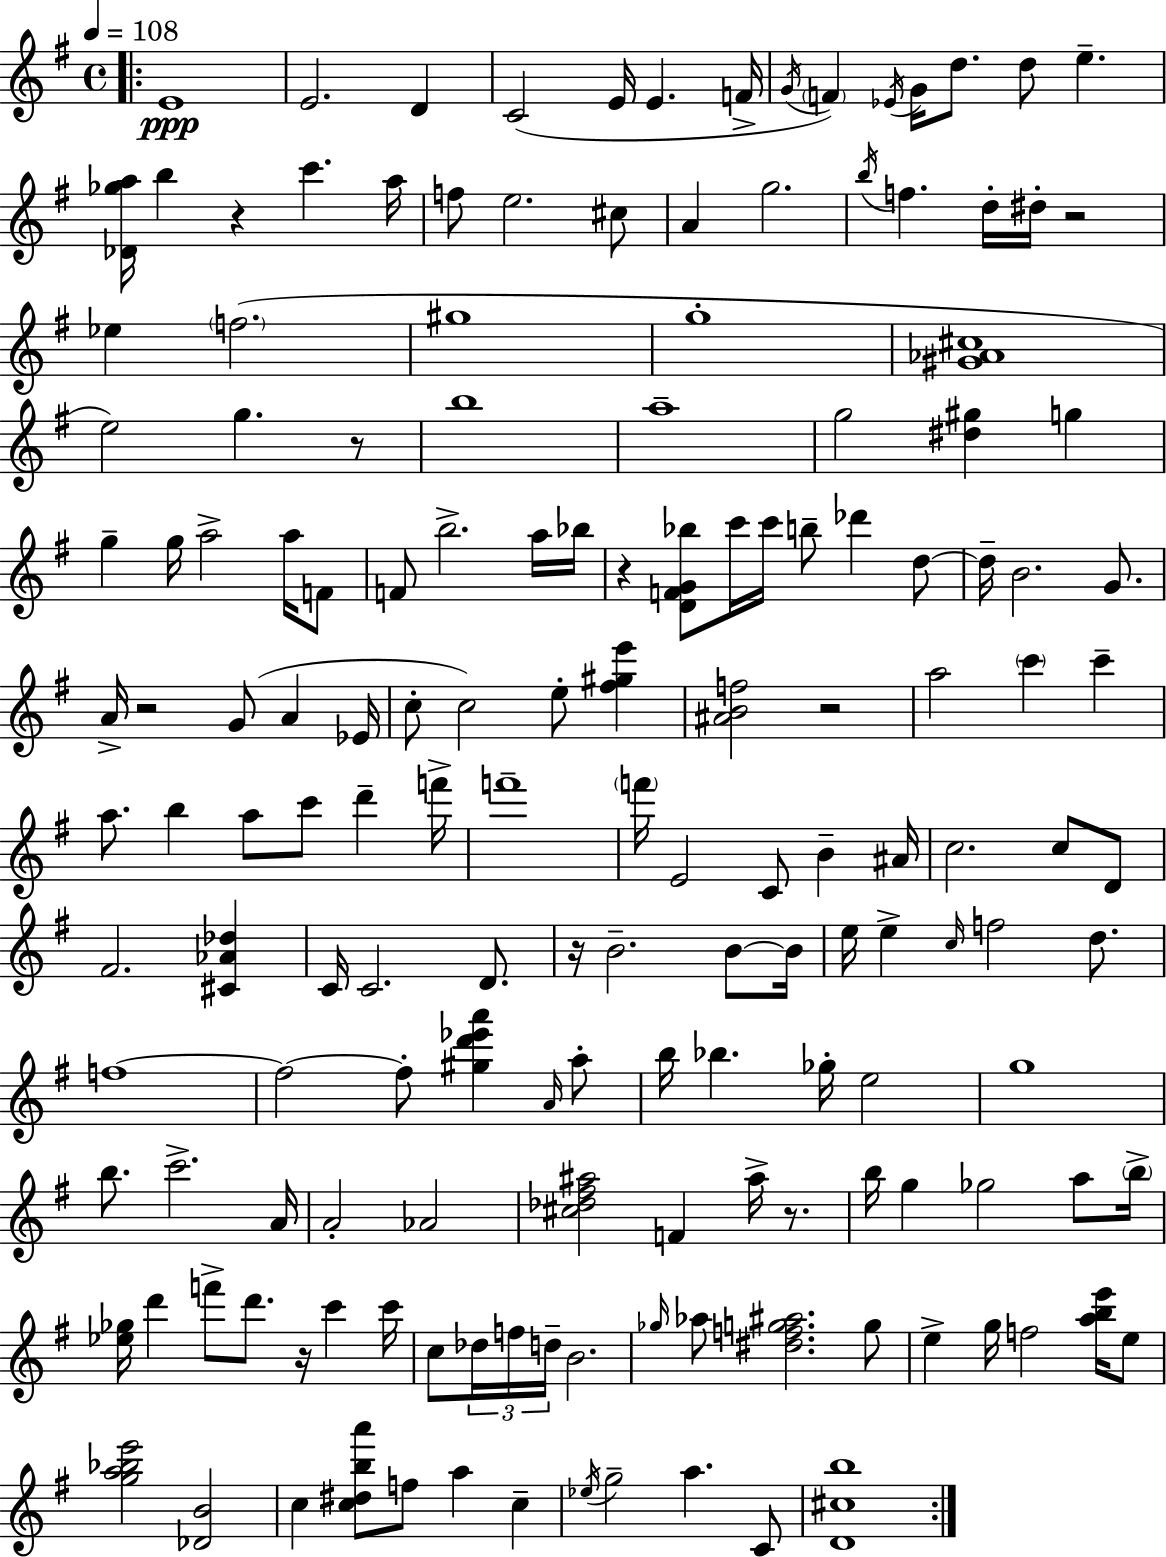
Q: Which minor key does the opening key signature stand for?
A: E minor